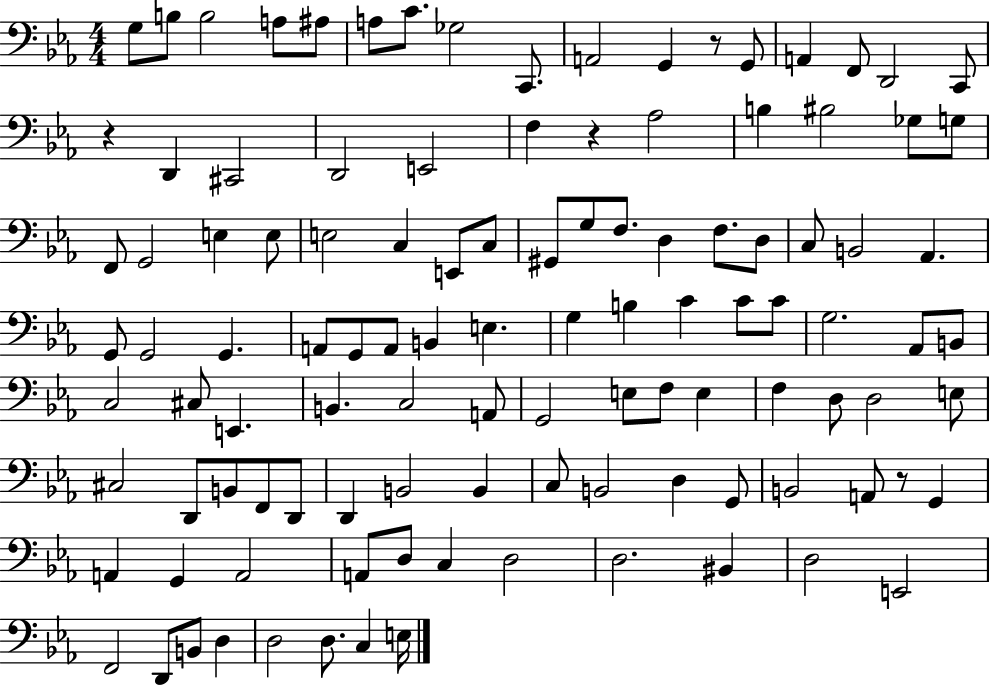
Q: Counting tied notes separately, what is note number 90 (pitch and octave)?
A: G2